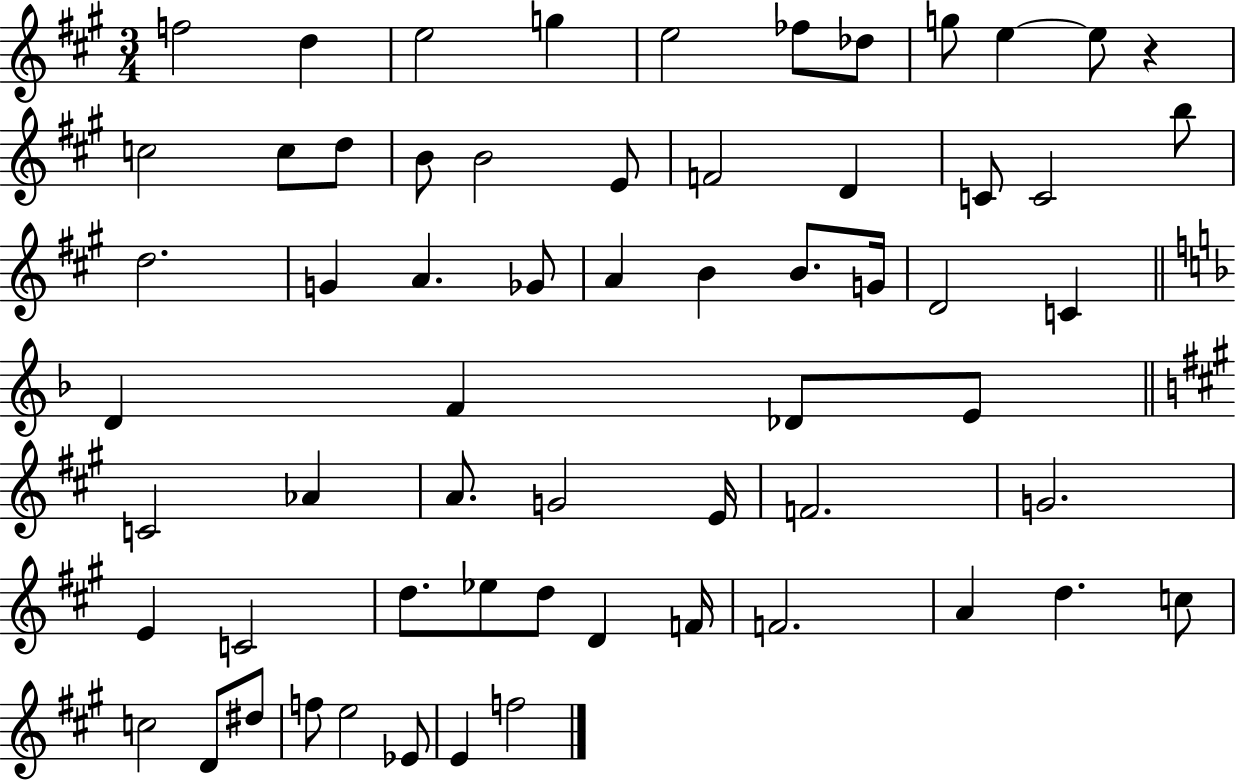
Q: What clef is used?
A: treble